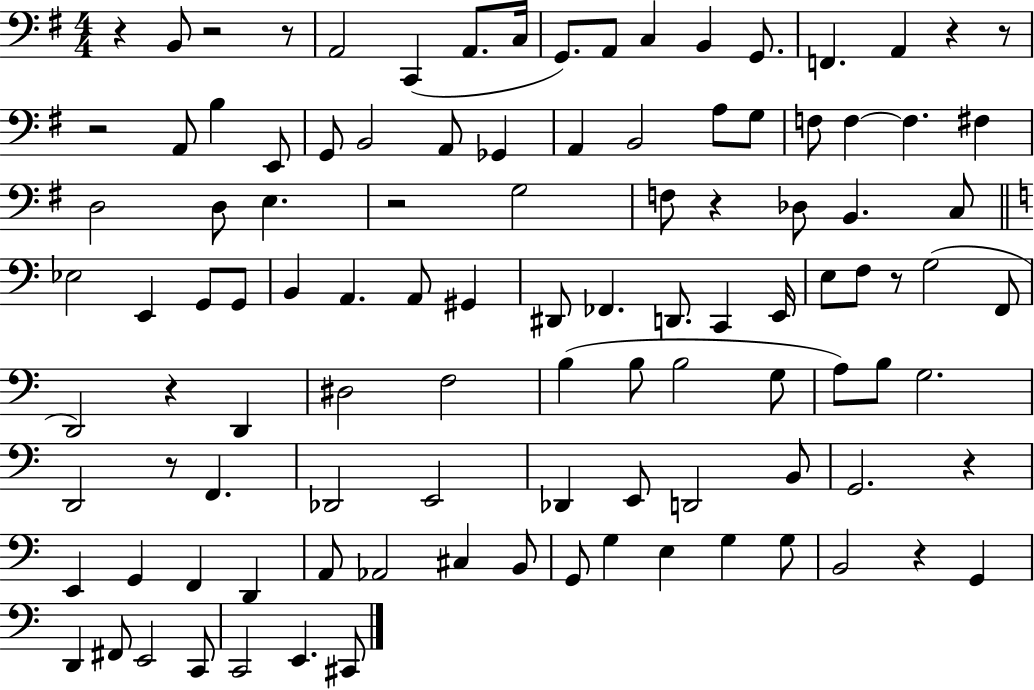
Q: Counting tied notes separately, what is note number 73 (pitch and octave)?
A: E2